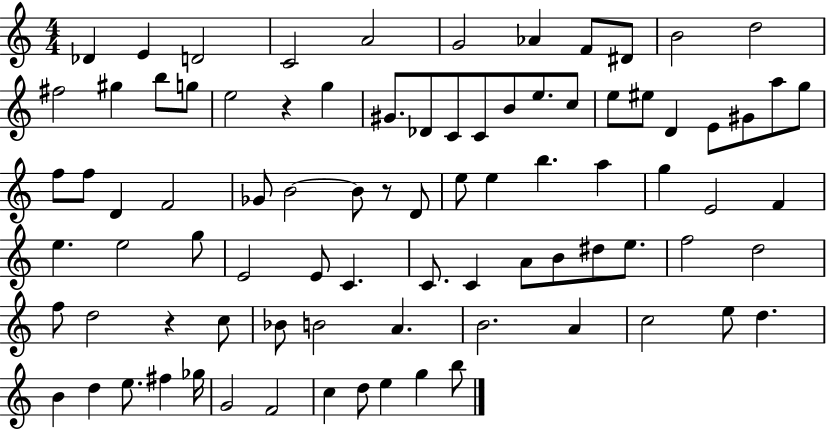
Db4/q E4/q D4/h C4/h A4/h G4/h Ab4/q F4/e D#4/e B4/h D5/h F#5/h G#5/q B5/e G5/e E5/h R/q G5/q G#4/e. Db4/e C4/e C4/e B4/e E5/e. C5/e E5/e E#5/e D4/q E4/e G#4/e A5/e G5/e F5/e F5/e D4/q F4/h Gb4/e B4/h B4/e R/e D4/e E5/e E5/q B5/q. A5/q G5/q E4/h F4/q E5/q. E5/h G5/e E4/h E4/e C4/q. C4/e. C4/q A4/e B4/e D#5/e E5/e. F5/h D5/h F5/e D5/h R/q C5/e Bb4/e B4/h A4/q. B4/h. A4/q C5/h E5/e D5/q. B4/q D5/q E5/e. F#5/q Gb5/s G4/h F4/h C5/q D5/e E5/q G5/q B5/e